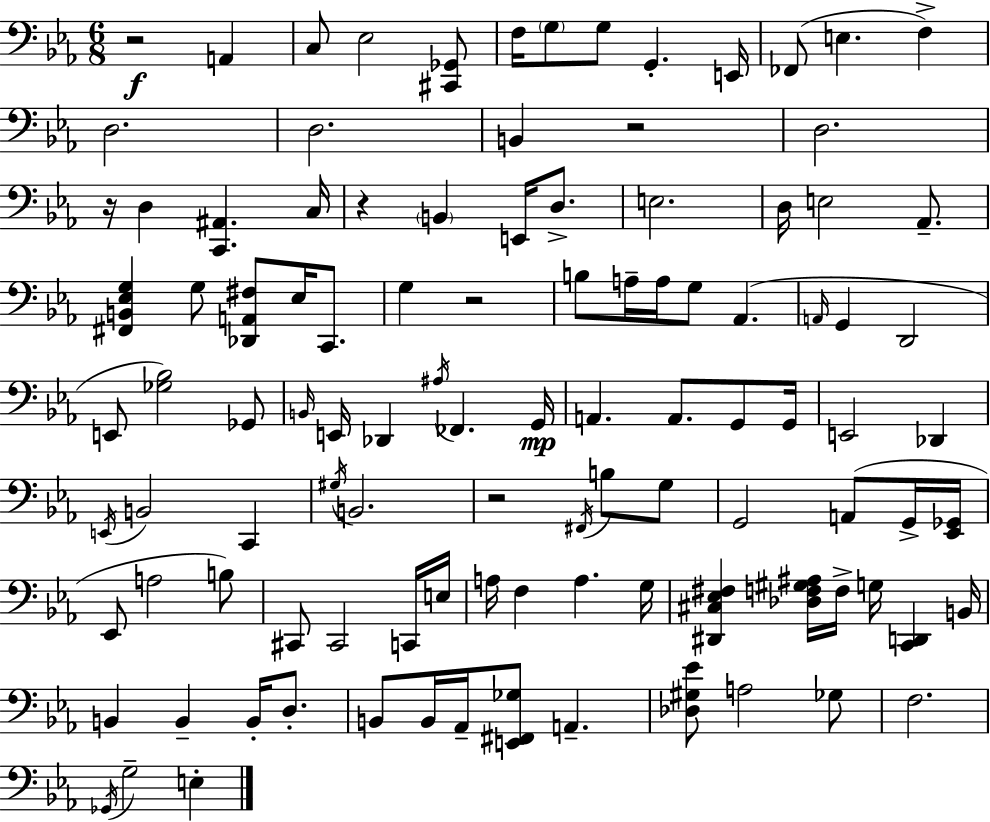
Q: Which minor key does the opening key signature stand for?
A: C minor